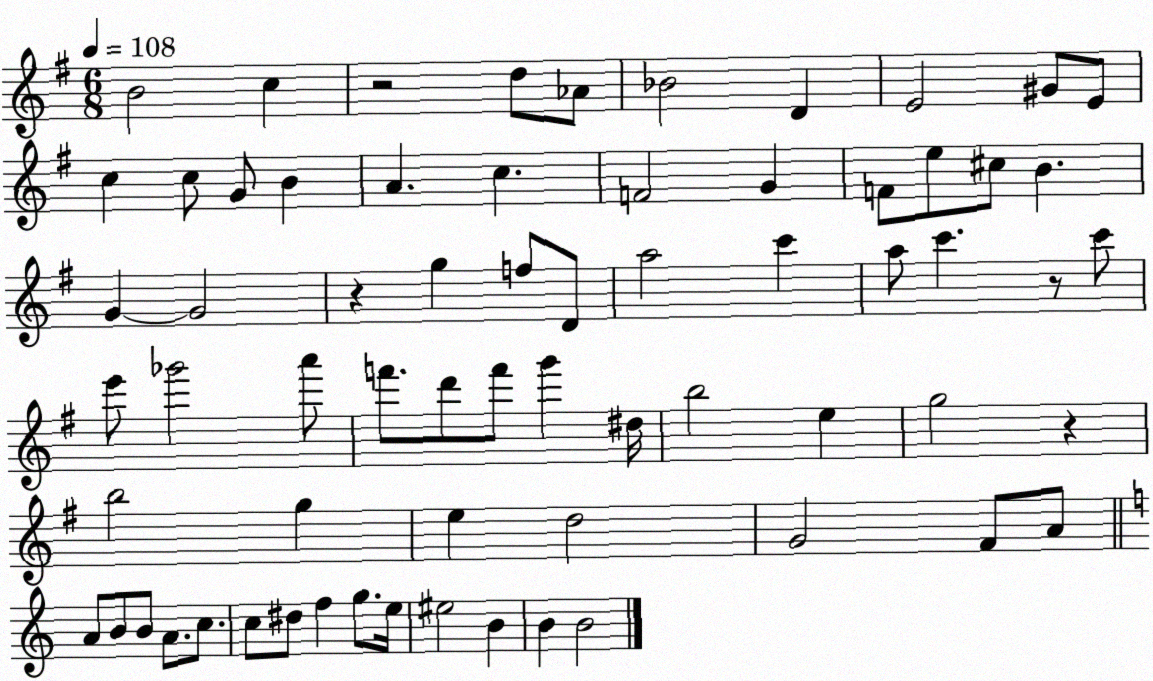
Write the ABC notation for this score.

X:1
T:
M:6/8
L:1/8
Q:1/4=108
K:G
B4 c2 | z4 d _A | _B4 D2 | E4 ^G E |
c2 c G B2 | A3 c3 | =F4 G2 | =F e ^c B3 |
G2- G4 | z2 g2 =f D | a4 c'2 | a c'3 z c' |
e' _g'4 a' | =f'3/2 d' =f' g'2 ^d/2 | b4 e2 | g4 z2 |
b4 g2 | e2 d4 | G4 F A ||
K:C
A B B A3/2 c3/2 | c ^d f2 g3/2 e/2 | ^e4 B2 | B2 B4 |]